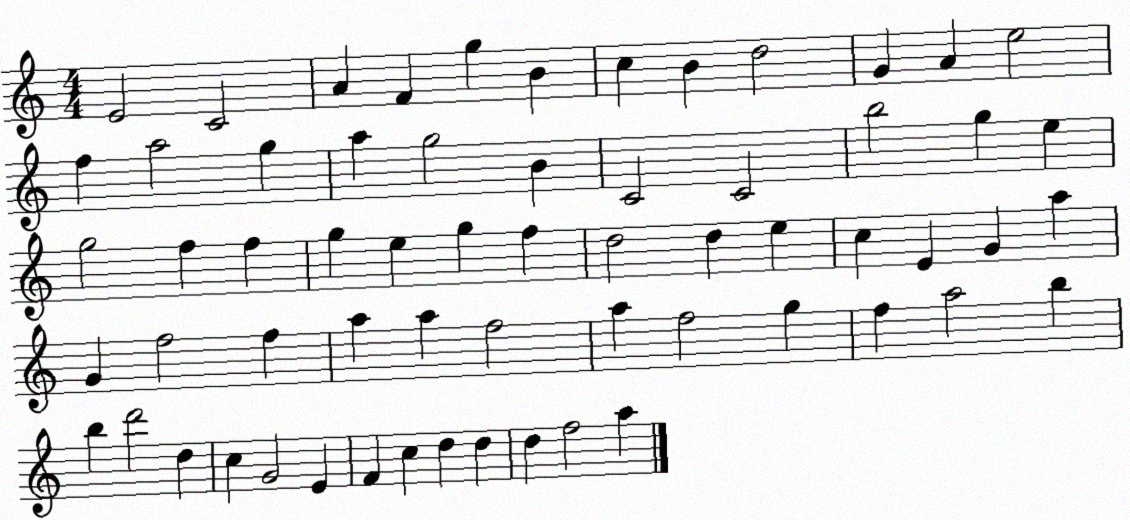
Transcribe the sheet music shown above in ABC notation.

X:1
T:
M:4/4
L:1/8
K:C
E4 C4 | A2 F2 g2 B2 | c2 B2 d4 | G2 A2 e4 |
f2 a4 g2 | a2 g4 B2 | C4 C4 | b4 g2 e2 |
g4 f2 f2 | g2 e2 g2 f2 | d4 d2 e2 | c2 E2 G2 a2 |
G2 f4 f2 | a2 a2 f4 | a2 f4 g2 | f2 a4 b2 |
b2 d'4 d2 | c2 G4 E2 | F2 c2 d2 d2 | d2 f4 a2 |]